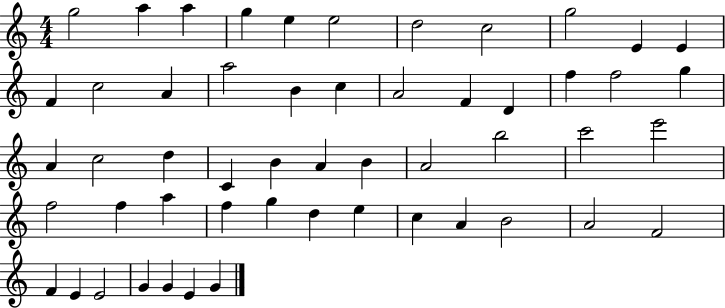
{
  \clef treble
  \numericTimeSignature
  \time 4/4
  \key c \major
  g''2 a''4 a''4 | g''4 e''4 e''2 | d''2 c''2 | g''2 e'4 e'4 | \break f'4 c''2 a'4 | a''2 b'4 c''4 | a'2 f'4 d'4 | f''4 f''2 g''4 | \break a'4 c''2 d''4 | c'4 b'4 a'4 b'4 | a'2 b''2 | c'''2 e'''2 | \break f''2 f''4 a''4 | f''4 g''4 d''4 e''4 | c''4 a'4 b'2 | a'2 f'2 | \break f'4 e'4 e'2 | g'4 g'4 e'4 g'4 | \bar "|."
}